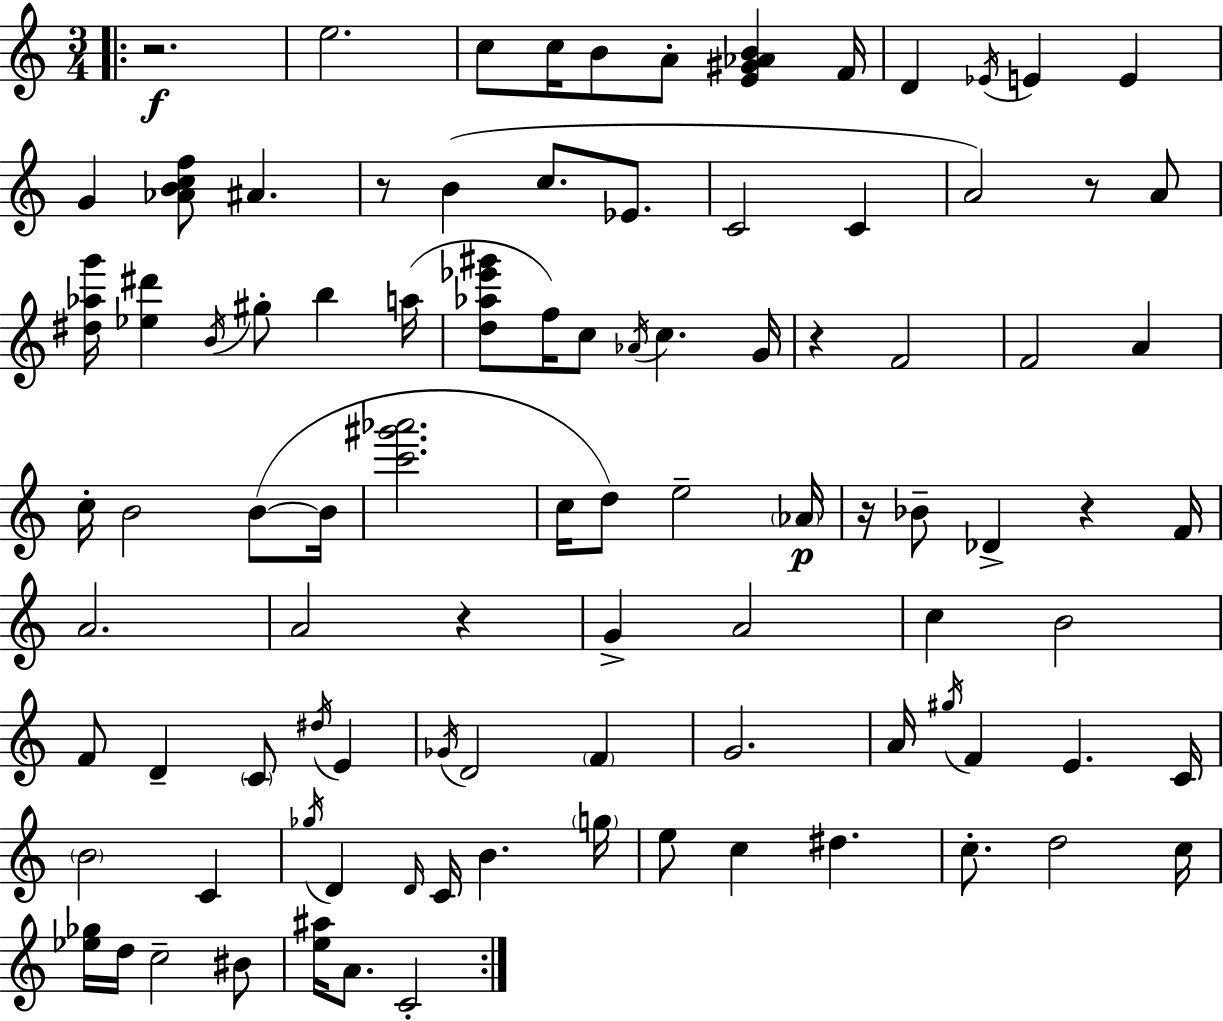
X:1
T:
M:3/4
L:1/8
K:C
|: !f!z6 | e6 | c c/2 B .A [E^G_AB]2 F/2 | D2 {/_E/2} =E2 =E2 |
G2 [_ABcf] ^A3 | z (B2 c3/2 _E3/2 | C4 C2 | A4) z A |
[^d_ag']/2 [_e^d']2 {/B/2} .^g b2 (=a/2 | [d_a_e'^g'] f/2) c {/_A/2} c3 =G/2 | z2 F4 | F4 A2 |
.c/2 B4 (B- B/2 | [c'^g'_a']6 | c/2 d) !tenuto!e4 !p!_A/2 | z/2 !tenuto!_B !accent!_D2 z2 F/2 |
A6 | A4 z2 | !accent!G2 A4 | c2 B4 |
F !tenuto!D2 C {/^d/2} E2 | {/_G/2} D4 F2 | G6 | A/2 {/^g/2} F2 E3 C/2 |
B4 C2 | {/_g/2} D2 {D/2} C/2 B3 =g/2 | e c2 ^d3 | .c3/2 d4 c/2 |
[_e_g]/2 d/2 !tenuto!c4 ^B | [e^a]/2 =A3/2 .C4 :|